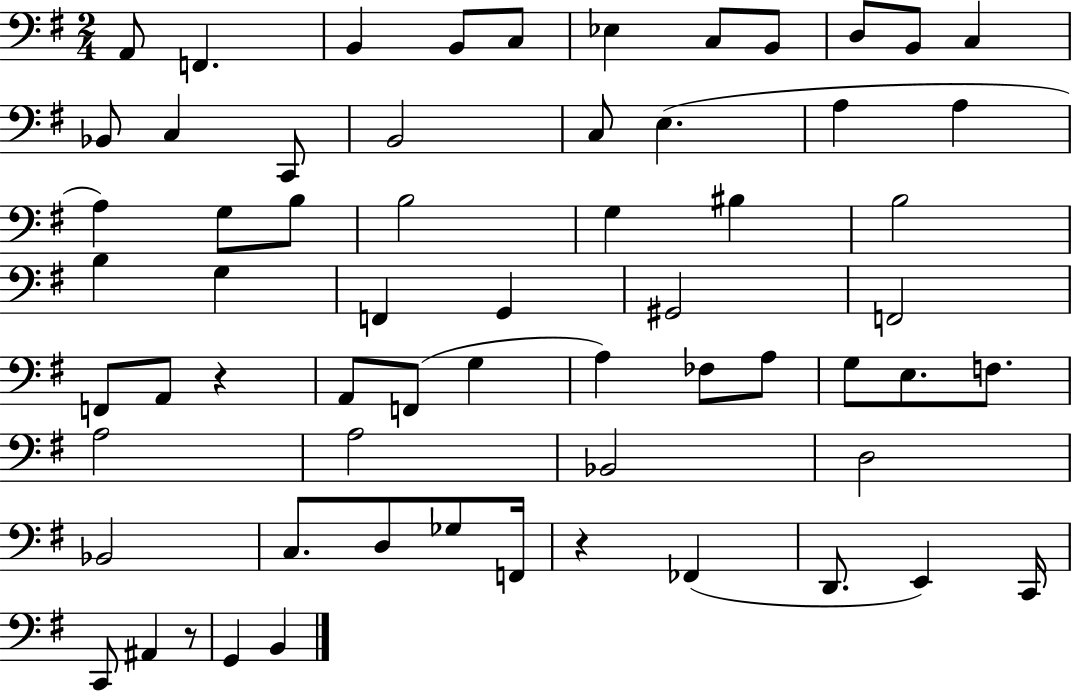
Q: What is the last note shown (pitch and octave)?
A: B2